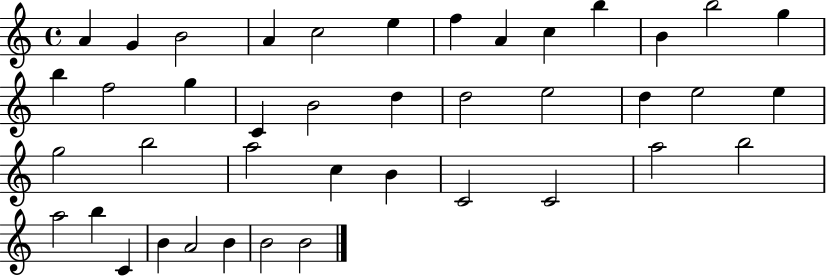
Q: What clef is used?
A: treble